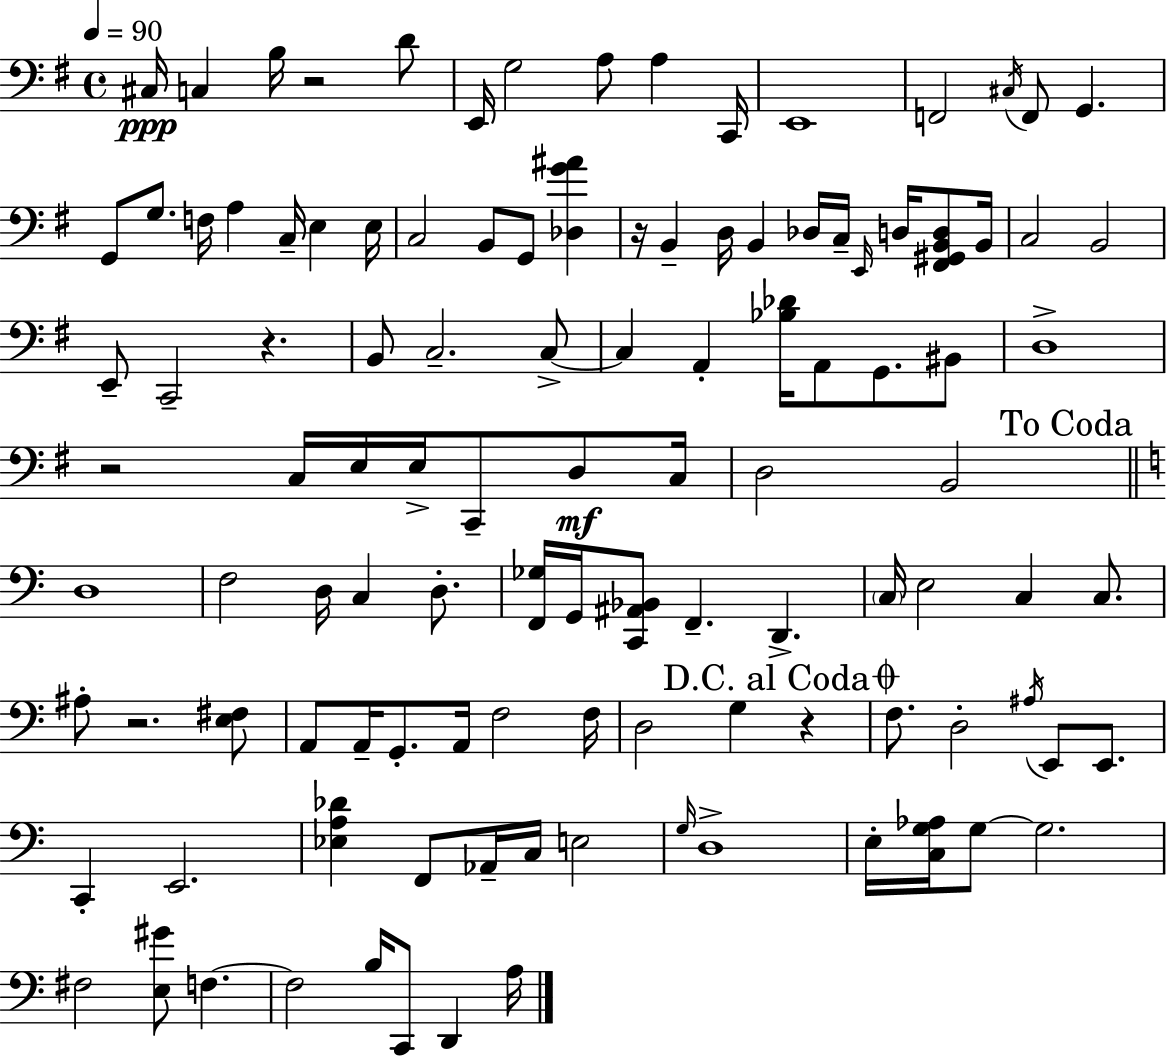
C#3/s C3/q B3/s R/h D4/e E2/s G3/h A3/e A3/q C2/s E2/w F2/h {C#3/s} F2/e G2/q. G2/e G3/e. F3/s A3/q C3/s E3/q E3/s C3/h B2/e G2/e [Db3,G4,A#4]/q R/s B2/q D3/s B2/q Db3/s C3/s {E2/s} D3/s [F#2,G#2,B2,D3]/e B2/s C3/h B2/h E2/e C2/h R/q. B2/e C3/h. C3/e C3/q A2/q [Bb3,Db4]/s A2/e G2/e. B#2/e D3/w R/h C3/s E3/s E3/s C2/e D3/e C3/s D3/h B2/h D3/w F3/h D3/s C3/q D3/e. [F2,Gb3]/s G2/s [C2,A#2,Bb2]/e F2/q. D2/q. C3/s E3/h C3/q C3/e. A#3/e R/h. [E3,F#3]/e A2/e A2/s G2/e. A2/s F3/h F3/s D3/h G3/q R/q F3/e. D3/h {A#3/s} E2/e E2/e. C2/q E2/h. [Eb3,A3,Db4]/q F2/e Ab2/s C3/s E3/h {G3/s} D3/w E3/s [C3,G3,Ab3]/s G3/e G3/h. F#3/h [E3,G#4]/e F3/q. F3/h B3/s C2/e D2/q A3/s